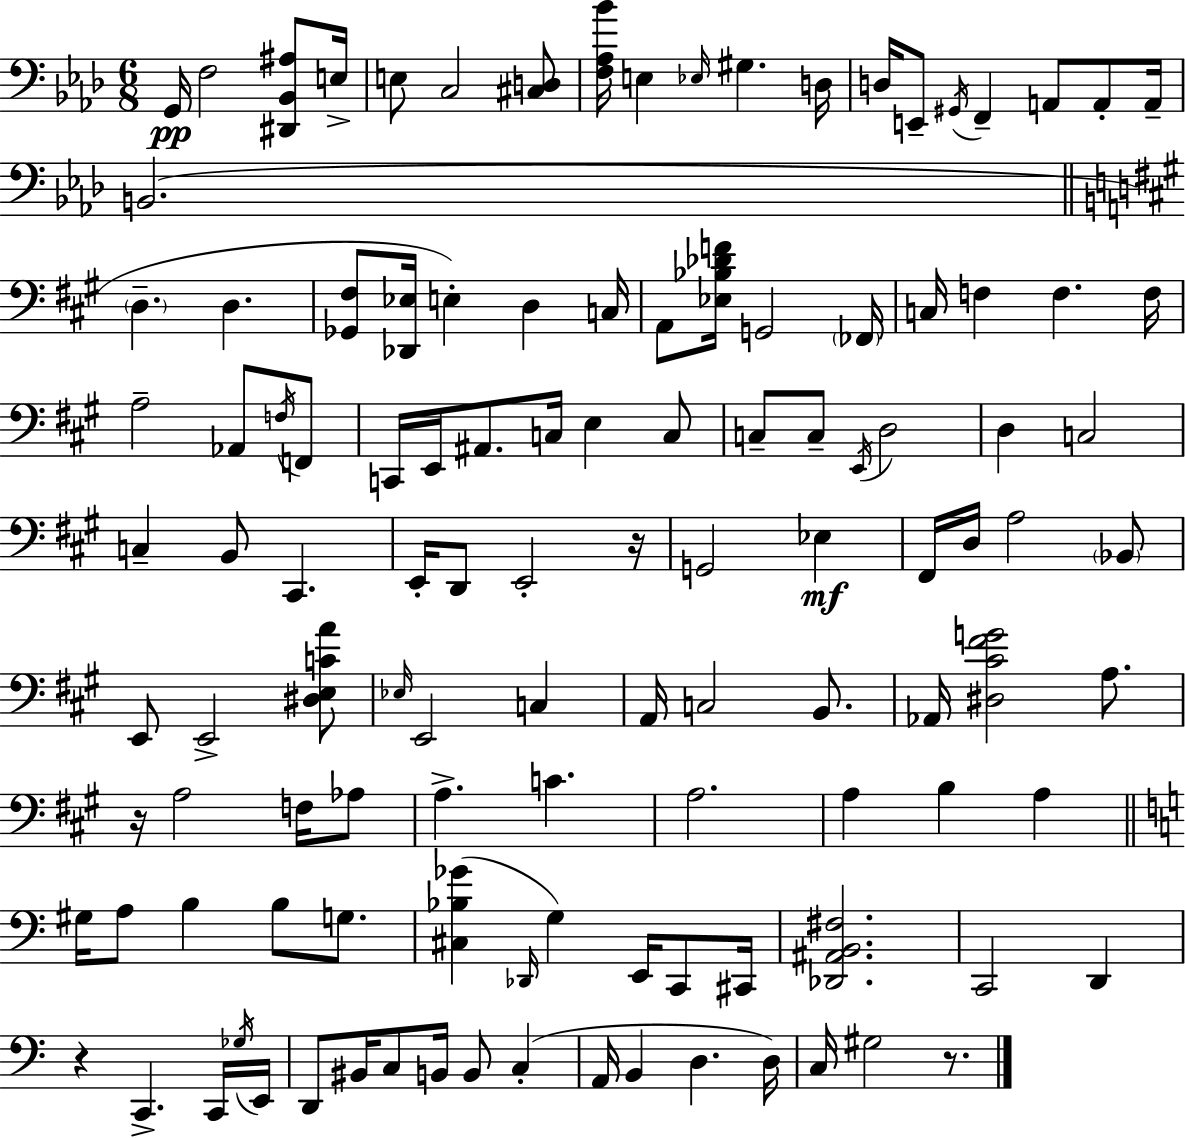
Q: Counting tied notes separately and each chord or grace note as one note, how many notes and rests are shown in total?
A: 118